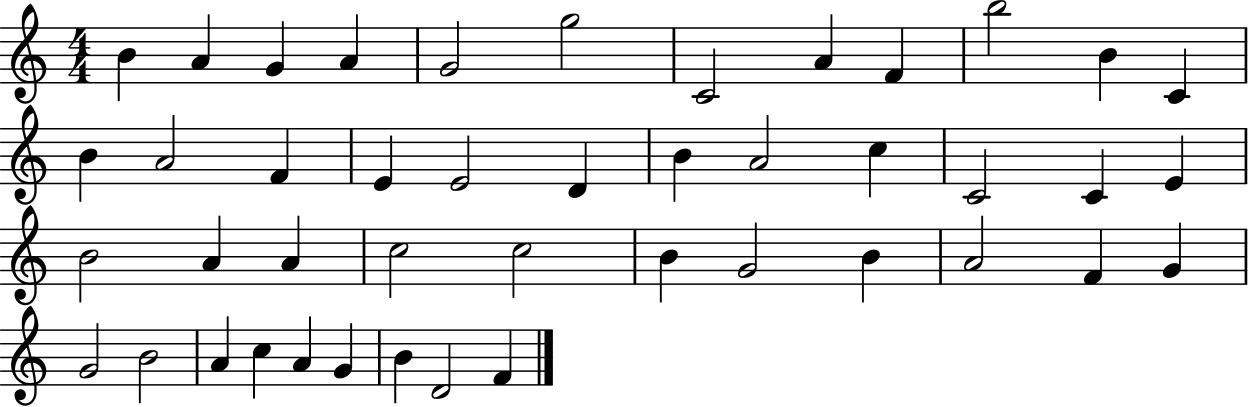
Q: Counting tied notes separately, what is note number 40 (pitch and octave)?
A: A4